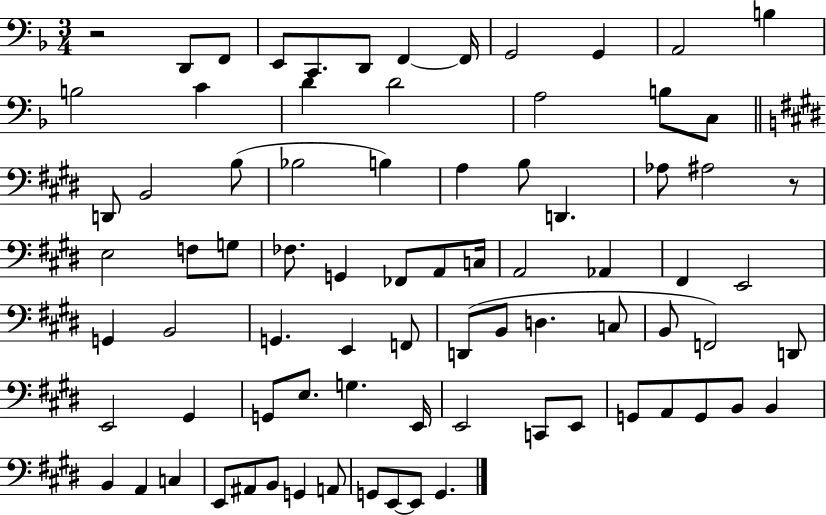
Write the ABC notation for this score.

X:1
T:
M:3/4
L:1/8
K:F clef=bass
z4 D,, F,, | E,, C,,3/2 D,, F,,2- F,,/2 | G,,4 G,,2 | A,,4 =B,2 |
=B,4 C2 | D2 D4 | A,4 =B, C, ||
K:E clef=bass
=D,, B,,4 (B, | _B,4 =B,2) | A,2 B, =D,,3 | _A, ^A,4 z |
E,4 =F, =G, | _F,3/2 =G,,2 _F,, A,, =C,/2 | A,,4 _A,,2 | F,,2 E,,4 |
=G,,2 B,,4 | =G,,3 E,,2 =F,, | (=D,, B,, =D,3 =C, | B,, =F,,4) =D,, |
E,,4 G,,2 | =G,, E,3/2 =G,3 E,,/2 | E,,4 =C,, E,, | =G,, A,, =G,, B,, B,,2 |
B,,2 A,,2 =C,2 | E,, ^A,, B,, =G,,2 =A,, | =G,, E,,- E,, =G,,3 |]